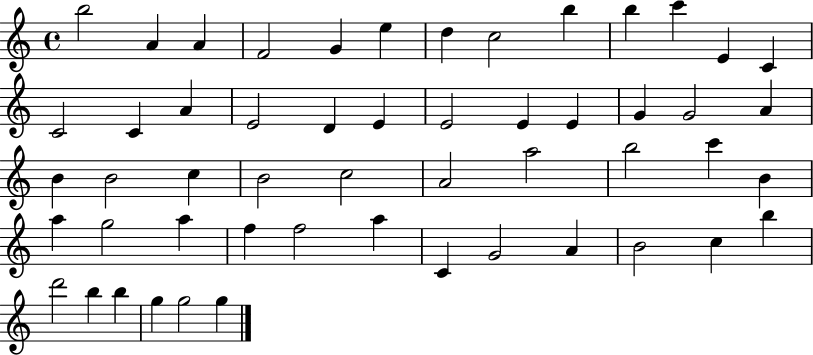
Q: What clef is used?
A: treble